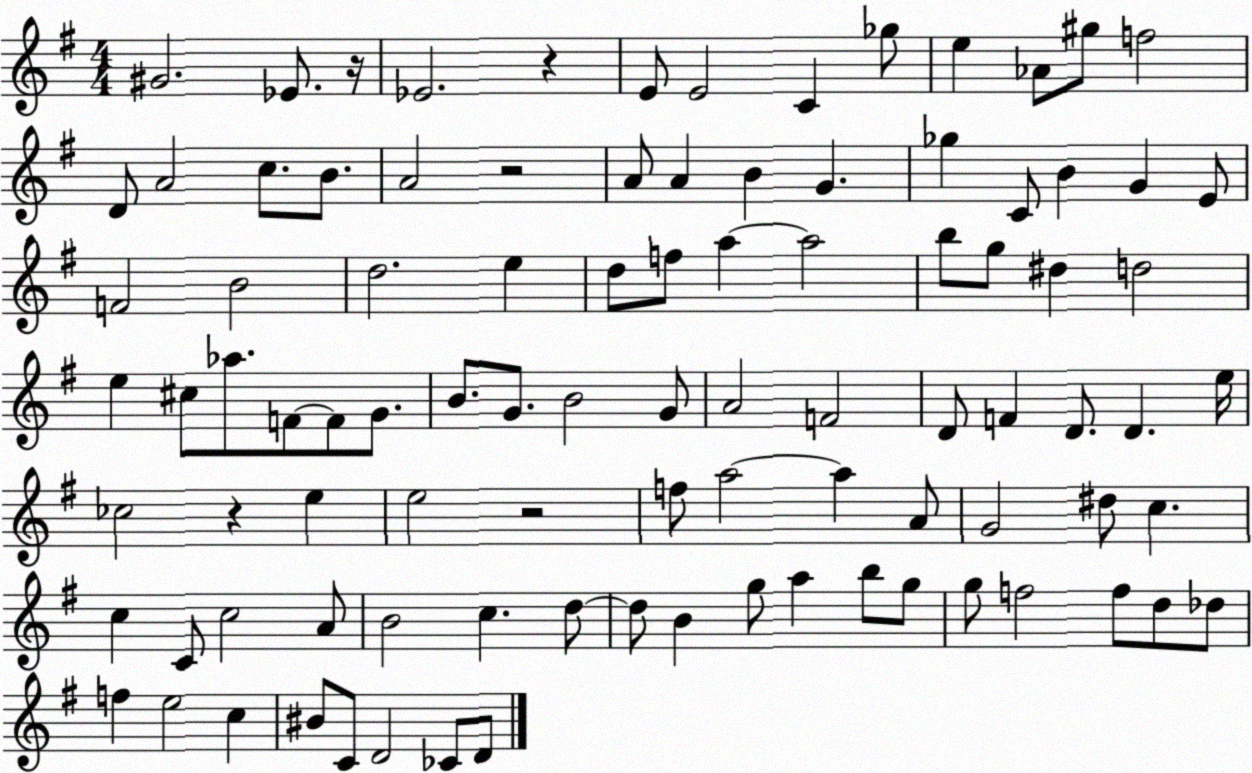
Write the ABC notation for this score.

X:1
T:
M:4/4
L:1/8
K:G
^G6 _E3/2 z/2 | _E6 z2 | E E4 C2 _g | e2 _A ^g =f4 |
D A4 c3/2 B3/2 | A4 z4 | A A2 B2 G3 | _g2 C B2 =G2 E |
=F4 B4 | d6 e2 | d =f a2- a4 | b g ^d2 =d4 |
e2 ^c _a3/2 =F- =F G3/2 | B3/2 G3/2 B4 G | A4 =F4 | D =F2 D3/2 D3 e/2 |
_c4 z2 e2 | e4 z4 | =f a4- a2 A | G4 ^d c3 |
c2 C c4 A | B4 c3 d- | d B2 g a2 b g | g =f4 =f d _d |
=f2 e4 c2 | ^B C D4 _C D |]